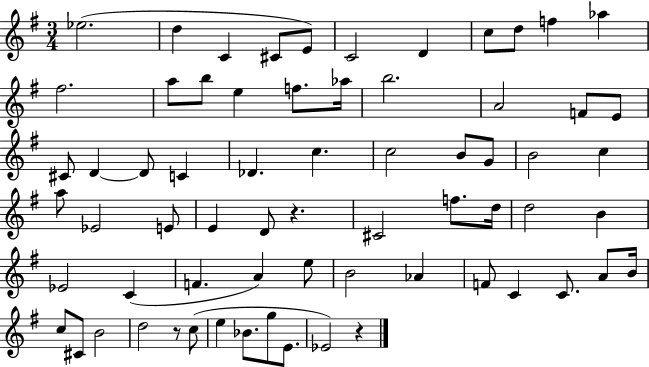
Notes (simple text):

Eb5/h. D5/q C4/q C#4/e E4/e C4/h D4/q C5/e D5/e F5/q Ab5/q F#5/h. A5/e B5/e E5/q F5/e. Ab5/s B5/h. A4/h F4/e E4/e C#4/e D4/q D4/e C4/q Db4/q. C5/q. C5/h B4/e G4/e B4/h C5/q A5/e Eb4/h E4/e E4/q D4/e R/q. C#4/h F5/e. D5/s D5/h B4/q Eb4/h C4/q F4/q. A4/q E5/e B4/h Ab4/q F4/e C4/q C4/e. A4/e B4/s C5/e C#4/e B4/h D5/h R/e C5/e E5/q Bb4/e. G5/e E4/e. Eb4/h R/q